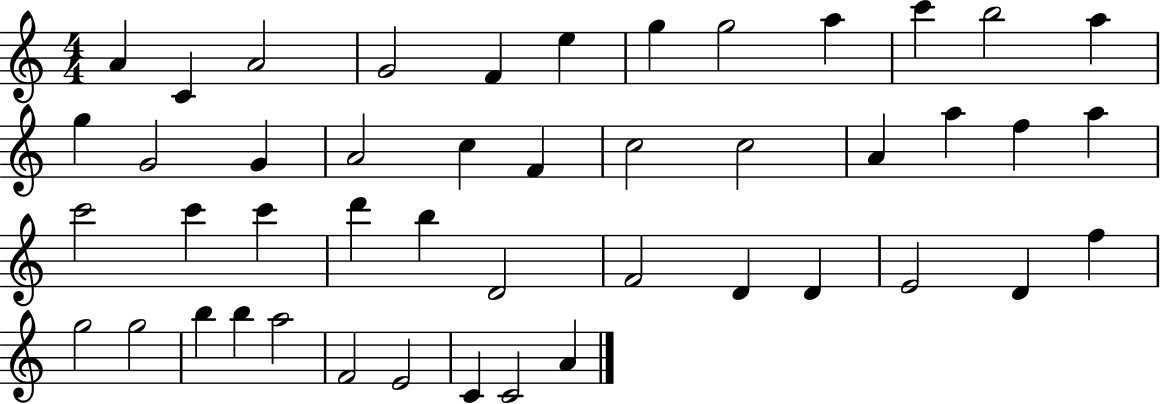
X:1
T:
M:4/4
L:1/8
K:C
A2 C2 A4 | G4 F2 e2 | g2 g4 a2 | c'2 b4 a2 |
g2 G4 G2 | A4 c2 F2 | c4 c4 | A2 a2 f2 a2 |
c'4 c'2 c'2 | d'2 b2 D4 | F4 D2 D2 | E4 D2 f2 |
g4 g4 | b2 b2 a4 | F4 E4 | C2 C4 A2 |]